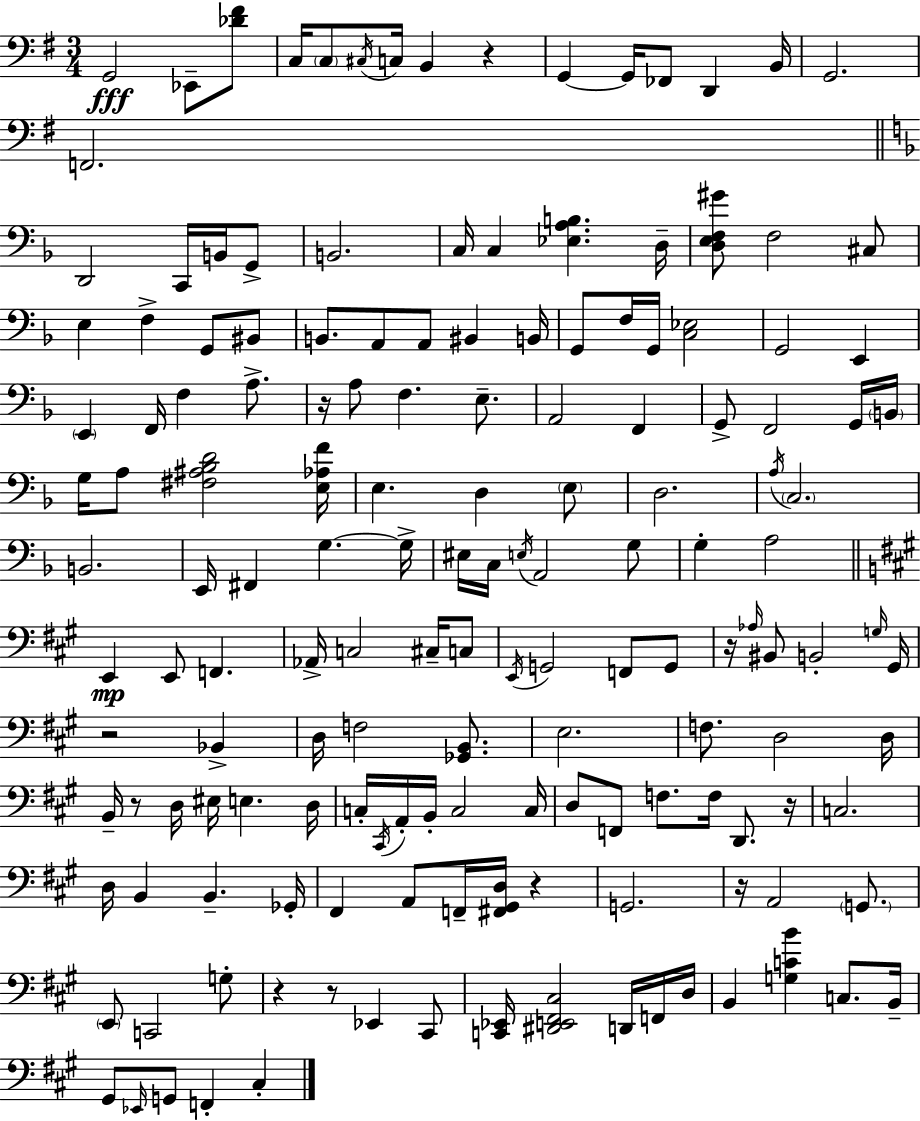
X:1
T:
M:3/4
L:1/8
K:Em clef=bass
!fff!G,,4 !tenuto!_E,, [_DF] | C,/2 C, {/^C,/2} =C,/2 B,,2 z2 | G,,2- G,,/2 _F,, D,,2 B,,/2 | G,,6 |
=F,,6 ||
K:F clef=bass
D,,4 C,,/2 =B,,/2 !accent!G,, | =B,,6 | C,/2 C,2 [_E,A,=B,]3 !tenuto!D,/2 | [D,E,F,^G] F,4 ^C, |
E,2 !accent!F,2 G,, ^B,, | =B,,3/2 A,, A,, ^B,,2 =B,,/2 | G,, F,/2 G,,/2 [C,_E,]4 | G,,4 E,,2 |
E,,2 F,,/2 F,2 !accent!A,3/2 | z/2 A, F,3 !tenuto!E,3/2 | A,,4 F,,2 | !accent!G,, F,,4 G,,/2 =B,,/2 |
G,/2 A, [^F,^A,B,D]4 [E,_A,=F]/2 | E,3 D,2 E, | D,6 | {/A,/2} C,6 |
=B,,6 | E,,/2 ^F,,2 G,3- !accent!G,/2 | ^E,/2 C,/2 {/=E,/2} A,,4 G, | .G,2 A,4 ||
K:A clef=bass
!mp!E,,2 E,, =F,,3 | !accent!_A,,/2 =C,4 !tenuto!^C,/2 =C, | {/E,,/2} =G,,4 =F,, =G,, | z/2 {_A,/2} ^B,, .=B,,4 {=G,/2} ^G,,/2 |
z4 !accent!_B,,2 | D,/2 =F,4 [_G,,B,,]3/2 | E,6 | =F,3/2 D,4 D,/2 |
!tenuto!B,,/2 z D,/2 ^E,/2 =E,3 D,/2 | .=C,/2 {/^C,,/2} .A,,/2 .B,,/2 =C,4 =C,/2 | D, =F,, =F,3/2 =F,/2 D,,3/2 z/2 | =C,6 |
D,/2 B,,2 !tenuto!B,,3 ._G,,/2 | F,,2 A,, !tenuto!=F,,/2 [^F,,G,,D,]/2 z2 | =G,,6 | z/2 A,,4 =G,,3/2 |
E,, =C,,4 .=G, | z2 z _E,,2 C,, | [=C,,_E,,]/2 [^D,,=E,,F,,^C,]4 =D,,/2 =F,,/2 =D,/2 | B,,2 [=G,=CB]2 =C,3/2 !tenuto!B,,/2 |
G,, {_E,,/2} =G,, .=F,,2 .C,2 |]